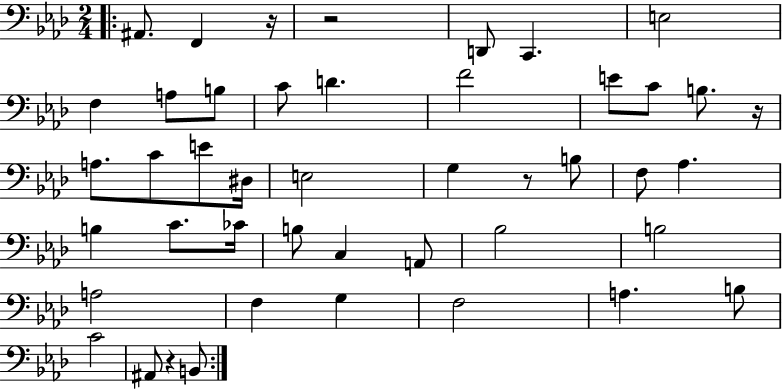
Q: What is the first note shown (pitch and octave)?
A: A#2